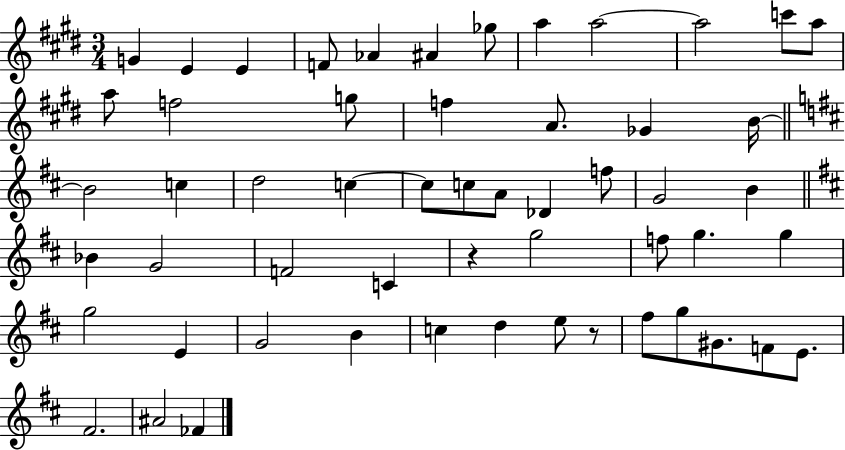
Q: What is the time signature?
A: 3/4